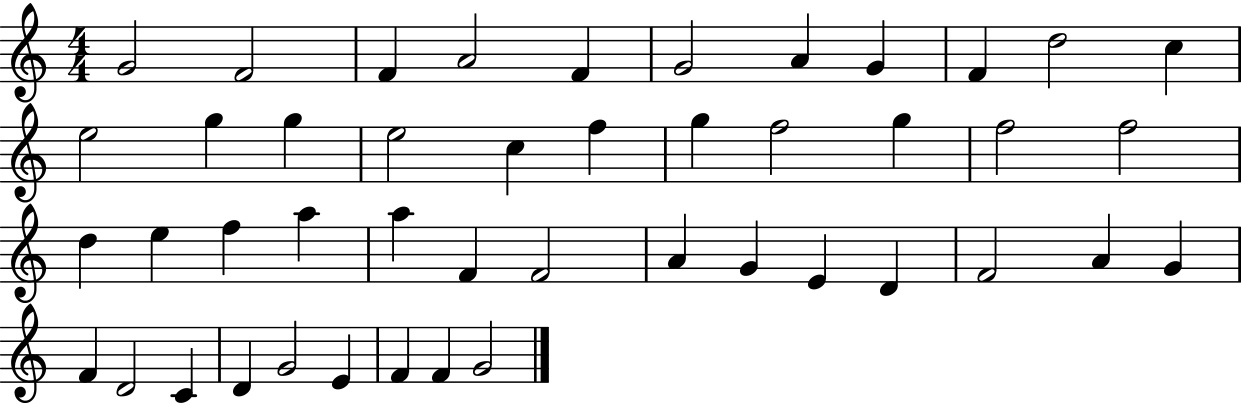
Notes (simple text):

G4/h F4/h F4/q A4/h F4/q G4/h A4/q G4/q F4/q D5/h C5/q E5/h G5/q G5/q E5/h C5/q F5/q G5/q F5/h G5/q F5/h F5/h D5/q E5/q F5/q A5/q A5/q F4/q F4/h A4/q G4/q E4/q D4/q F4/h A4/q G4/q F4/q D4/h C4/q D4/q G4/h E4/q F4/q F4/q G4/h